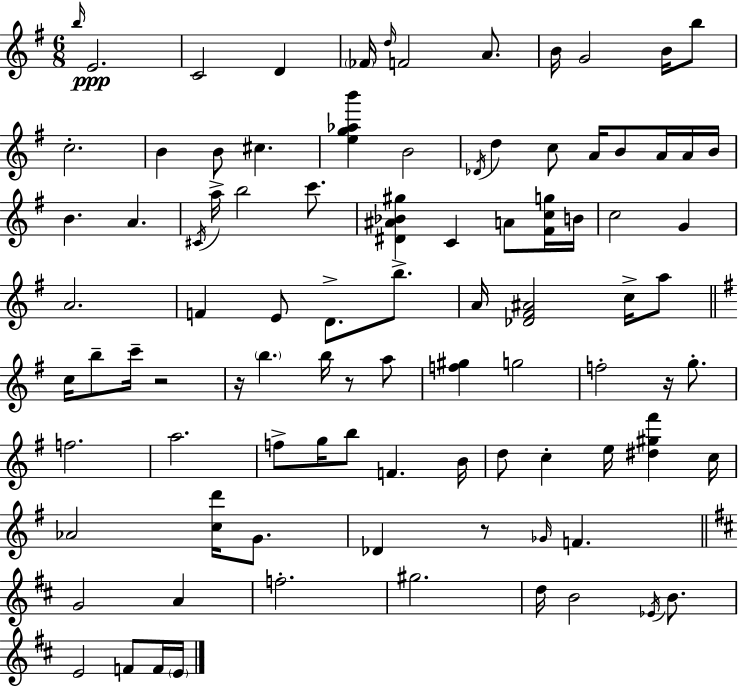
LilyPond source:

{
  \clef treble
  \numericTimeSignature
  \time 6/8
  \key e \minor
  \grace { b''16 }\ppp e'2. | c'2 d'4 | \parenthesize fes'16 \grace { d''16 } f'2 a'8. | b'16 g'2 b'16 b''8 | \break c''2.-. | b'4 b'8 cis''4. | <e'' g'' aes'' b'''>4 b'2 | \acciaccatura { des'16 } d''4 c''8 a'16 b'8 a'16 a'16 b'16 | \break b'4. a'4. | \acciaccatura { cis'16 } a''16-> b''2 c'''8. | <dis' ais' bes' gis''>4 c'4 a'8 <fis' c'' g''>16 b'16 | c''2 g'4 | \break a'2. | f'4 e'8 d'8.-> b''8.-> | a'16 <des' fis' ais'>2 c''16-> a''8 | \bar "||" \break \key g \major c''16 b''8-- c'''16-- r2 | r16 \parenthesize b''4. b''16 r8 a''8 | <f'' gis''>4 g''2 | f''2-. r16 g''8.-. | \break f''2. | a''2. | f''8-> g''16 b''8 f'4. b'16 | d''8 c''4-. e''16 <dis'' gis'' fis'''>4 c''16 | \break aes'2 <c'' d'''>16 g'8. | des'4 r8 \grace { ges'16 } f'4. | \bar "||" \break \key b \minor g'2 a'4 | f''2.-. | gis''2. | d''16 b'2 \acciaccatura { ees'16 } b'8. | \break e'2 f'8 f'16 \parenthesize e'16 | \bar "|."
}